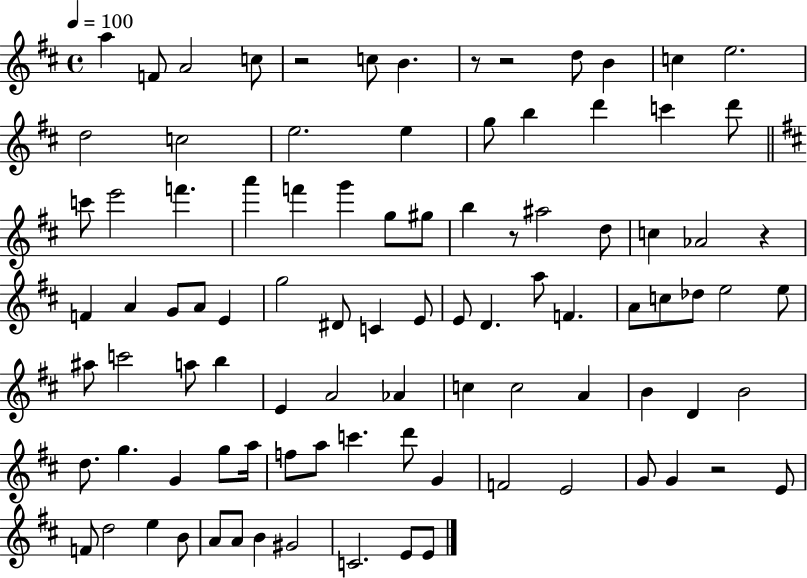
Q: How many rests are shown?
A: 6